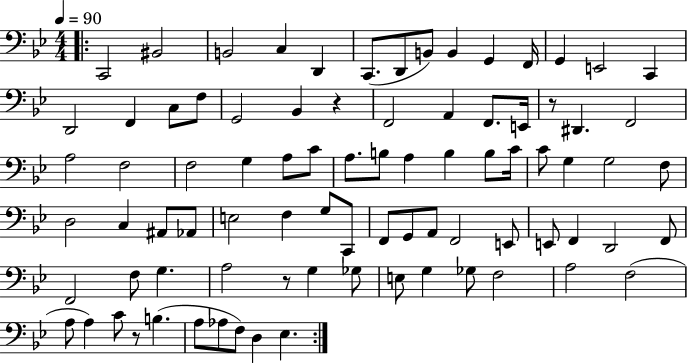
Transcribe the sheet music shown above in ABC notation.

X:1
T:
M:4/4
L:1/8
Q:1/4=90
K:Bb clef=bass
|: C,,4 ^B,,4 | =B,,4 C,2 D,,2 | (C,,3/2 D,, =B,,) =B,,2 G,,2 F,,/2 | G,,2 =E,,4 C,,2 |
D,,4 F,,2 C, F, | G,,4 B,,2 z2 | F,,4 A,,2 F,,3/2 =E,,/2 | z ^D,,3 F,,4 |
A,4 F,4 | F,4 G,2 A, C | A,3/2 =B, A,2 =B,2 =B, C/2 | C G,2 G,4 F, |
D,4 C,2 ^A,, _A,, | =E,4 F,2 G, C,, | F,, G,, A,, F,,4 =E,, | =E,, F,,2 D,,4 F,, |
F,,4 F, G,3 | A,4 z G,2 _G, | =E, G,2 _G, F,4 | A,4 (F,4 |
A, A,2) C z (=B,3 | A, _A, F,) D,2 E,3 :|